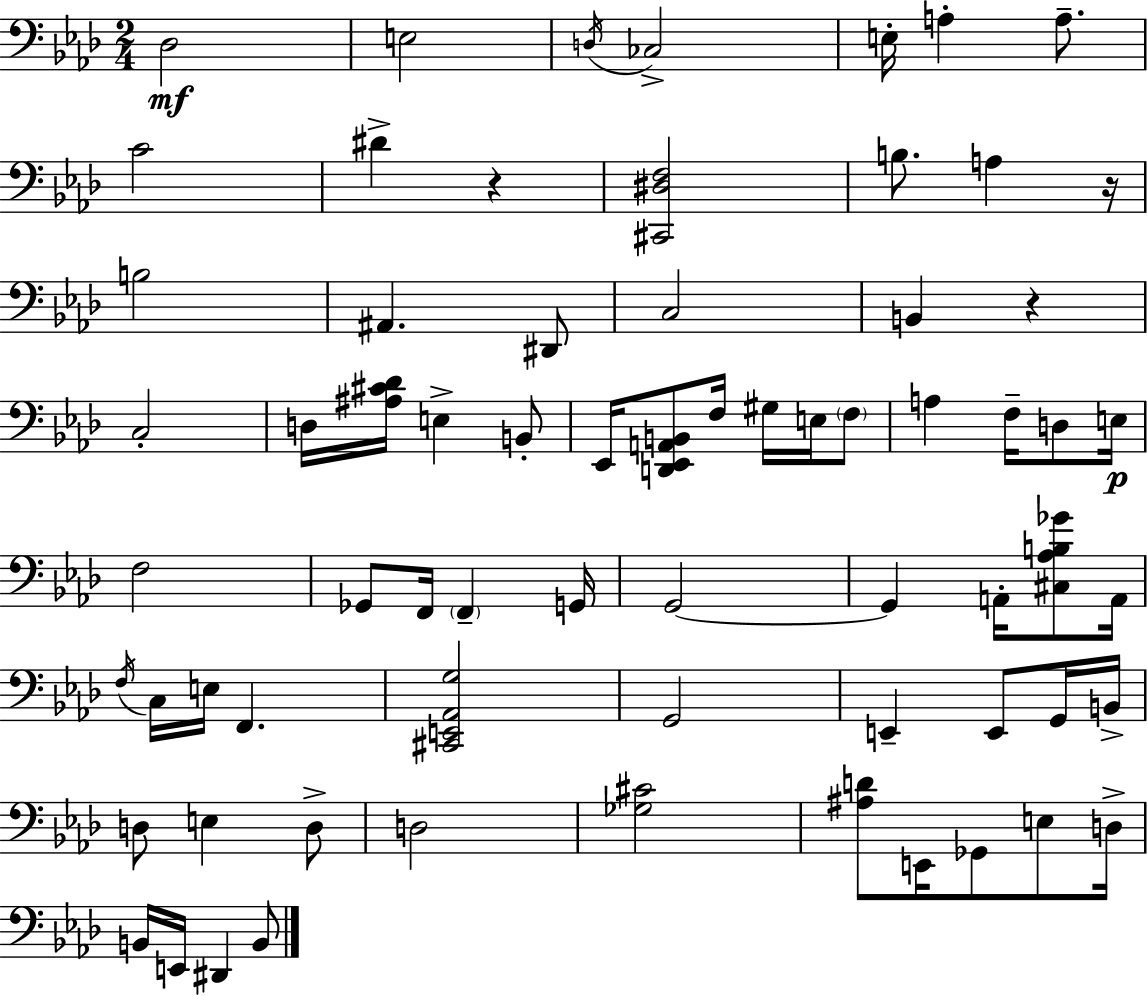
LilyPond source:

{
  \clef bass
  \numericTimeSignature
  \time 2/4
  \key f \minor
  des2\mf | e2 | \acciaccatura { d16 } ces2-> | e16-. a4-. a8.-- | \break c'2 | dis'4-> r4 | <cis, dis f>2 | b8. a4 r16 | \break b2 | ais,4. dis,8 | c2 | b,4 r4 | \break c2-. | d16 <ais cis' des'>16 e4-> b,8-. | ees,16 <d, ees, a, b,>8 f16 gis16 e16 \parenthesize f8 | a4 f16-- d8 e16\p | \break f2 | ges,8 f,16 \parenthesize f,4-- g,16 | g,2~ | g,4 a,16-. <cis aes b ges'>8 a,16 | \break \acciaccatura { f16 } c16 e16 f,4. | <cis, e, aes, g>2 | g,2 | e,4-- e,8 g,16 b,16-> | \break d8 e4 d8-> | d2 | <ges cis'>2 | <ais d'>8 e,16 ges,8 e8 d16-> | \break b,16 e,16 dis,4 b,8 | \bar "|."
}